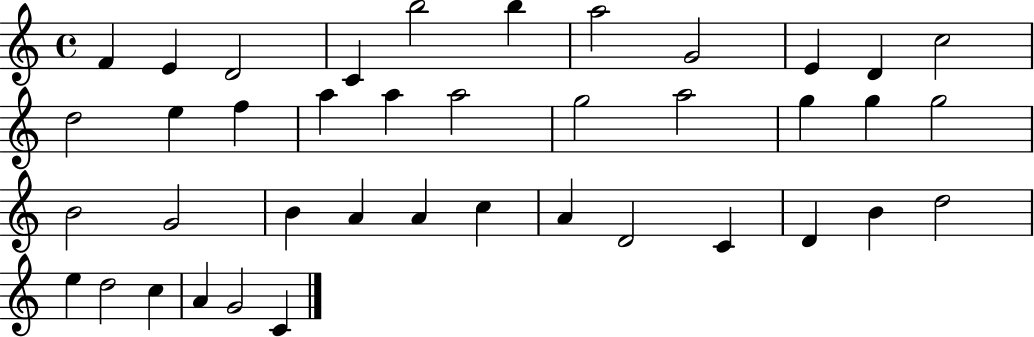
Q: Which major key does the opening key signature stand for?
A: C major